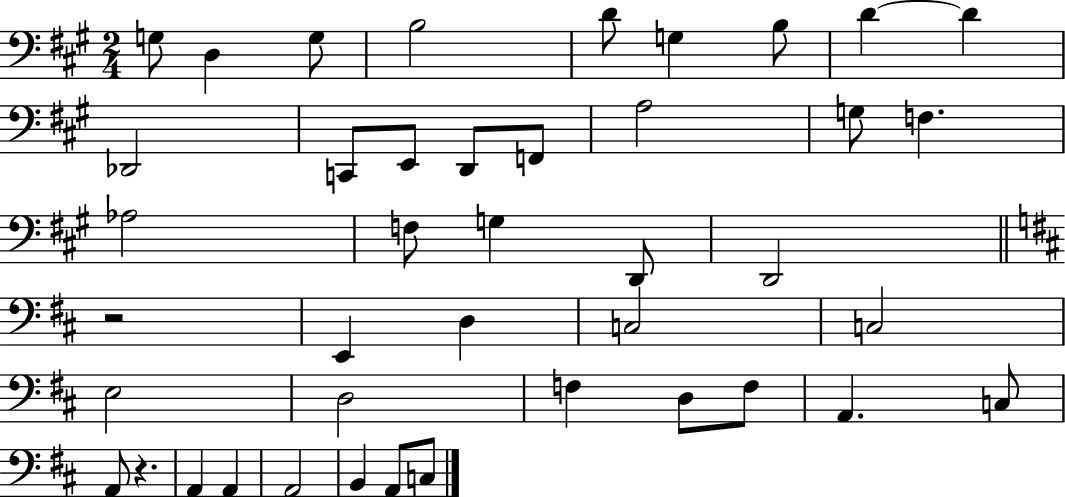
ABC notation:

X:1
T:
M:2/4
L:1/8
K:A clef=bass
=G, D,2 =G, | B,4 | D =G,2 B, | D2- D2 |
_D,,4 | =C,, E,, D,, =F,, | A,4 | =G, =F,3 |
_A,4 | =F, =G,2 D,, | D,,4 ||
K:Bm clef=bass
z4 | E,,2 D,2 | =C,4 | =C,4 |
E,4 | D,4 | =F,2 D, =F, | A,,3 =C, |
A,, z3 | A,,2 A,,2 | A,,4 | B,,2 A,, =C, |]